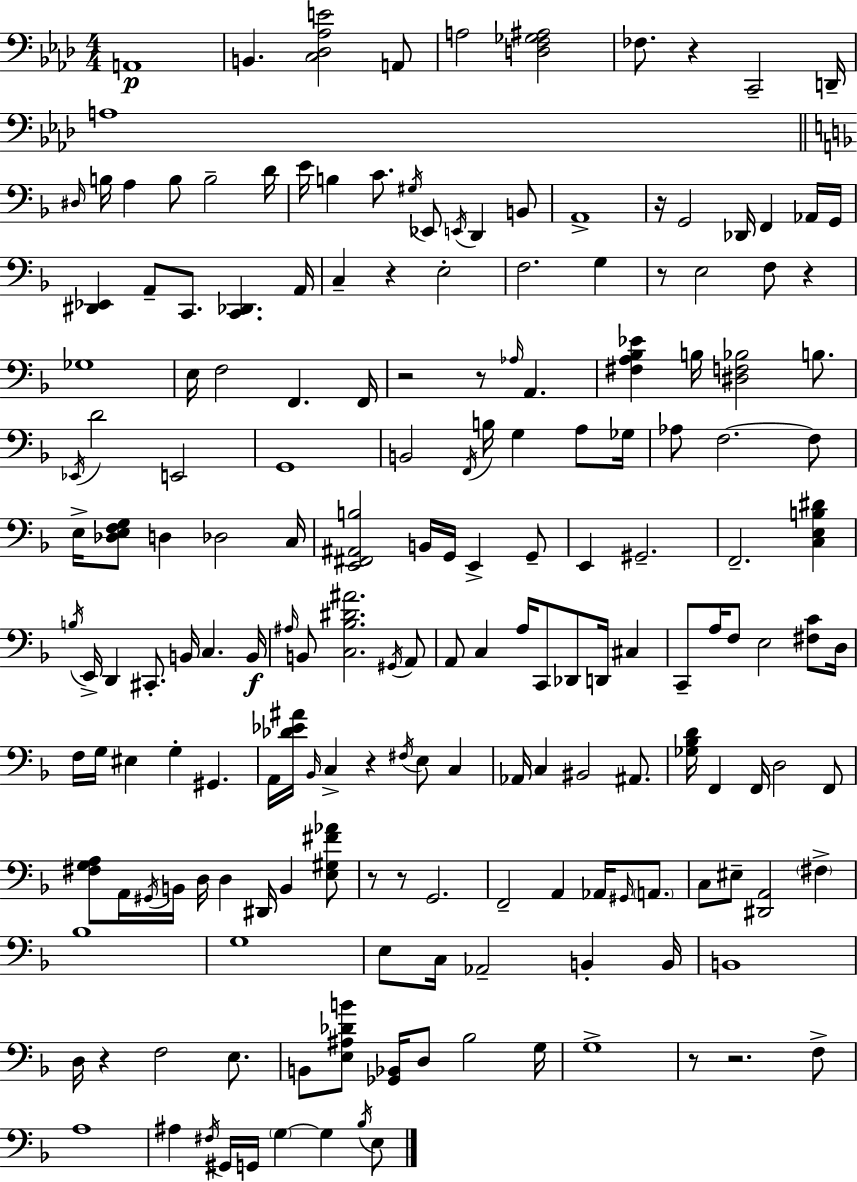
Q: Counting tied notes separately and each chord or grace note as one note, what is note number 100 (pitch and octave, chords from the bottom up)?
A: A3